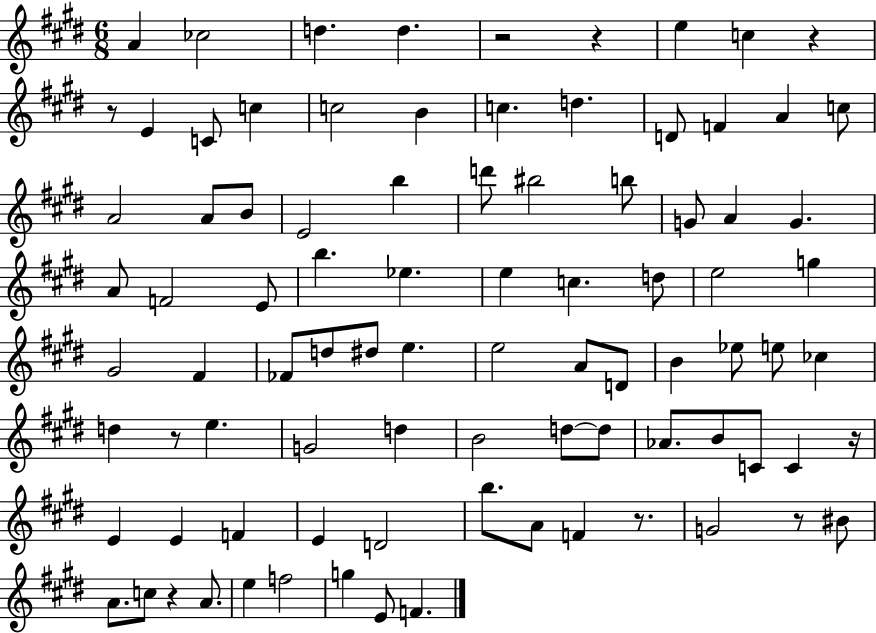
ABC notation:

X:1
T:
M:6/8
L:1/8
K:E
A2 _c4 | =d3 =d3 | z4 z2 | e2 =c2 z2 |
z E2 =C =c2 | =c4 B2 | =c3 =d3 | =D =F2 A2 =c |
A4 A B | E4 b2 | =d' ^b4 =b | =G A2 =G3 |
A =F4 E | b3 _e3 | e2 =c3 =d | e4 =g2 |
G4 F2 | _F =d ^d e3 | e4 A =D | B2 _e =e _c2 |
=d2 z e3 | =G4 =d2 | B4 =d- =d | _A3/2 B =C =C2 z/2 |
E2 E2 =F2 | E2 =D4 | b3/2 A =F2 z3/2 | =G4 z ^B |
A3/2 =c z2 A3/2 | e2 =f4 | =g2 E =F3 |]